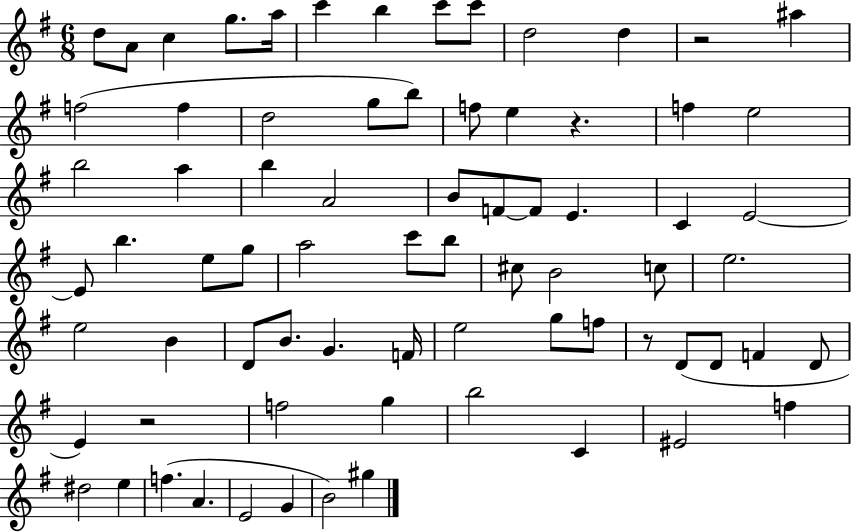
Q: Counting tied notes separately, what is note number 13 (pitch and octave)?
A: F5